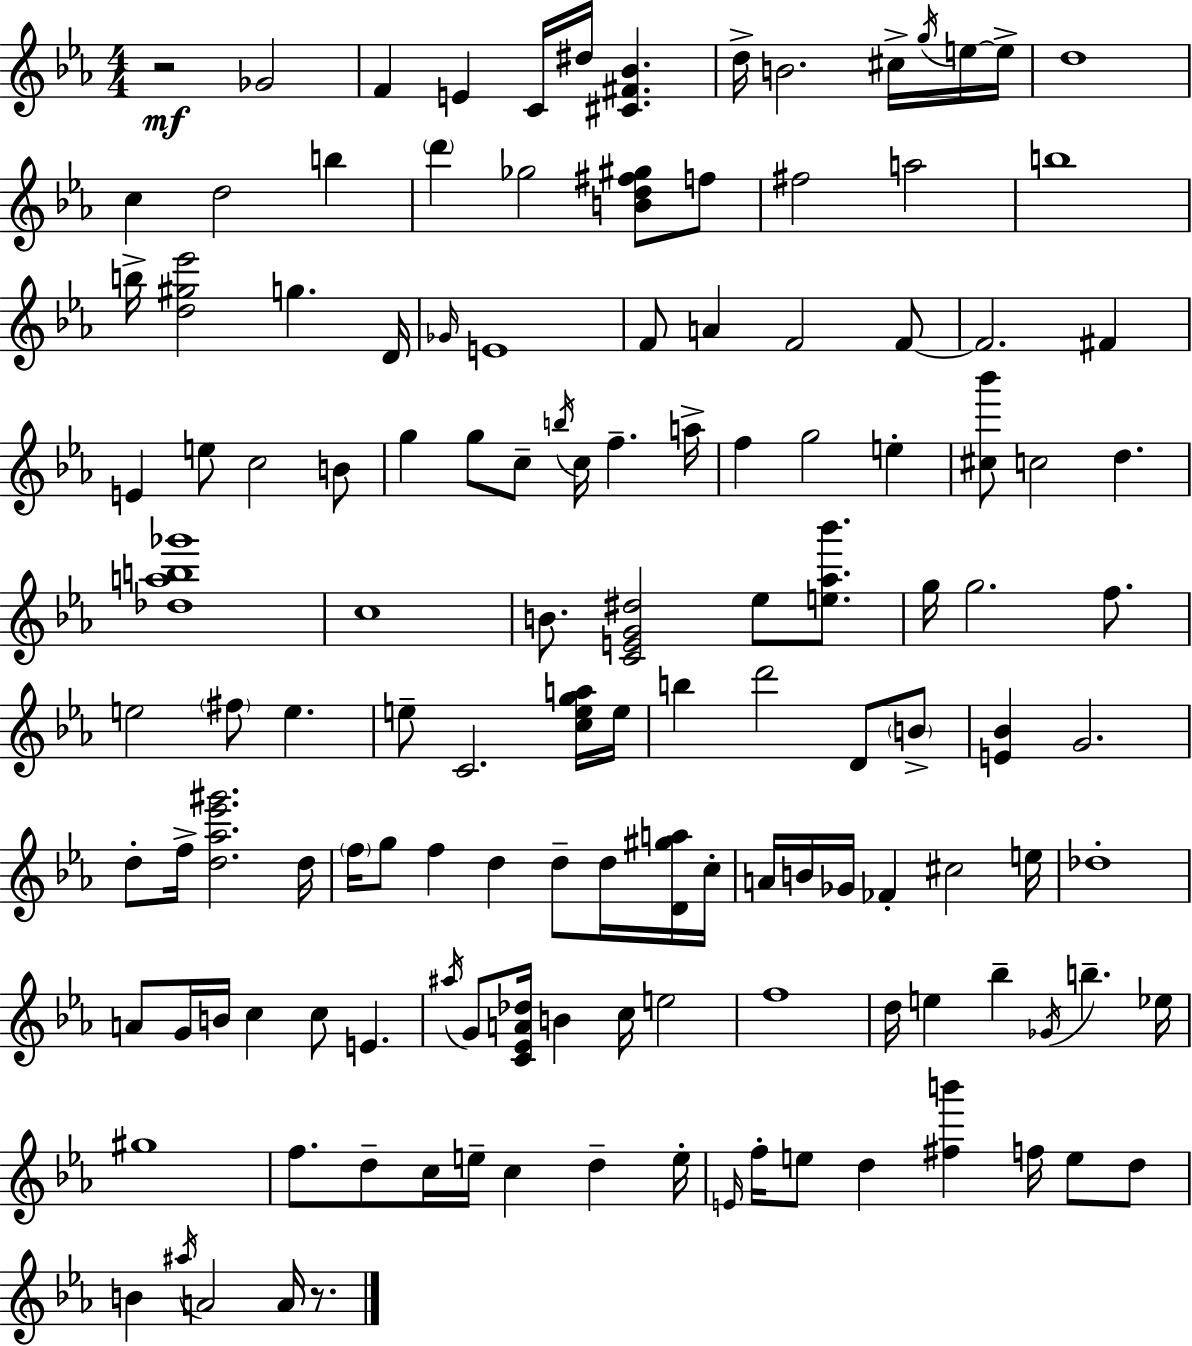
X:1
T:
M:4/4
L:1/8
K:Cm
!mf!z4 _G4 | F2 =E2 C/2 ^d/2 [^C^FB]3 | !accent!d/2 =B6 !accent!^c/2 {/g/2} =e/2- !accent!=e/2 | d8 |
c2 d4 =b2 | d'2 _g4 [=Bd^f^g] =f | ^f4 =a4 | =b8 |
!accent!=b/2 [d^ge']4 =g3 D/2 | {_G/2} =E8 | F =A2 F4 F- | F6 ^F2 |
=E2 =e c4 =B | g2 g !tenuto!c {/=b/2} c/2 !tenuto!f3 !accent!=a/2 | f2 g4 .=e2 | [^cb'] =c4 d3 |
[_d=a=b_g']8 | c8 | =B3/2 [C=EG^d]4 _e [=ea_b']3/2 | g/2 g6 f3/2 |
=e4 ^f =e3 | !tenuto!=e C6 [c=eg=a]/2 =e/2 | =b2 d'4 D !accent!=B | [=EB]2 G6 |
.d !accent!f/2 [dae'^g']6 d/2 | f/2 g f2 d2 !tenuto!d d/2 [D^g=a]/2 .c/2 | =A/2 =B/2 _G/2 ._F2 ^c4 =e/2 | ._d8 |
=A G/2 =B/2 c2 c =E3 | {/^a/2} G [CE=A_d]/2 =B2 c/2 =e4 | f8 | d/2 =e2 !tenuto!b2 {/_G/2} !tenuto!=b3 _e/2 |
^g8 | f3/2 !tenuto!d c/2 !tenuto!=e/2 c2 !tenuto!d2 .=e/2 | {=E/2} .f/2 =e d2 [^f=b']2 =f/2 =e d | =B2 {/^a/2} =A4 =A/2 z3/2 |]